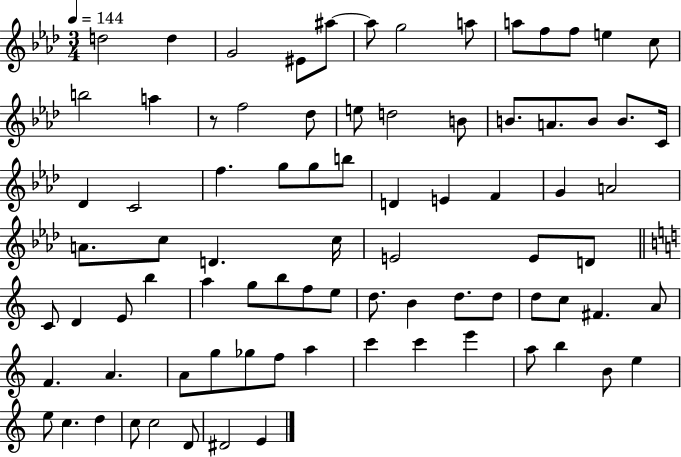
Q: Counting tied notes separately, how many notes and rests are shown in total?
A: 83